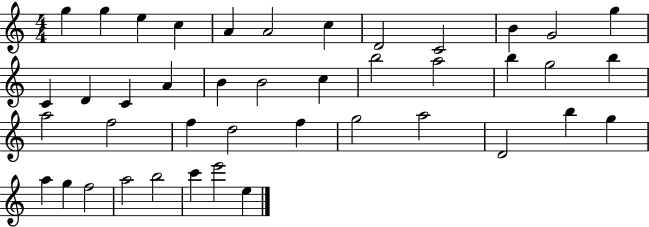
{
  \clef treble
  \numericTimeSignature
  \time 4/4
  \key c \major
  g''4 g''4 e''4 c''4 | a'4 a'2 c''4 | d'2 c'2 | b'4 g'2 g''4 | \break c'4 d'4 c'4 a'4 | b'4 b'2 c''4 | b''2 a''2 | b''4 g''2 b''4 | \break a''2 f''2 | f''4 d''2 f''4 | g''2 a''2 | d'2 b''4 g''4 | \break a''4 g''4 f''2 | a''2 b''2 | c'''4 e'''2 e''4 | \bar "|."
}